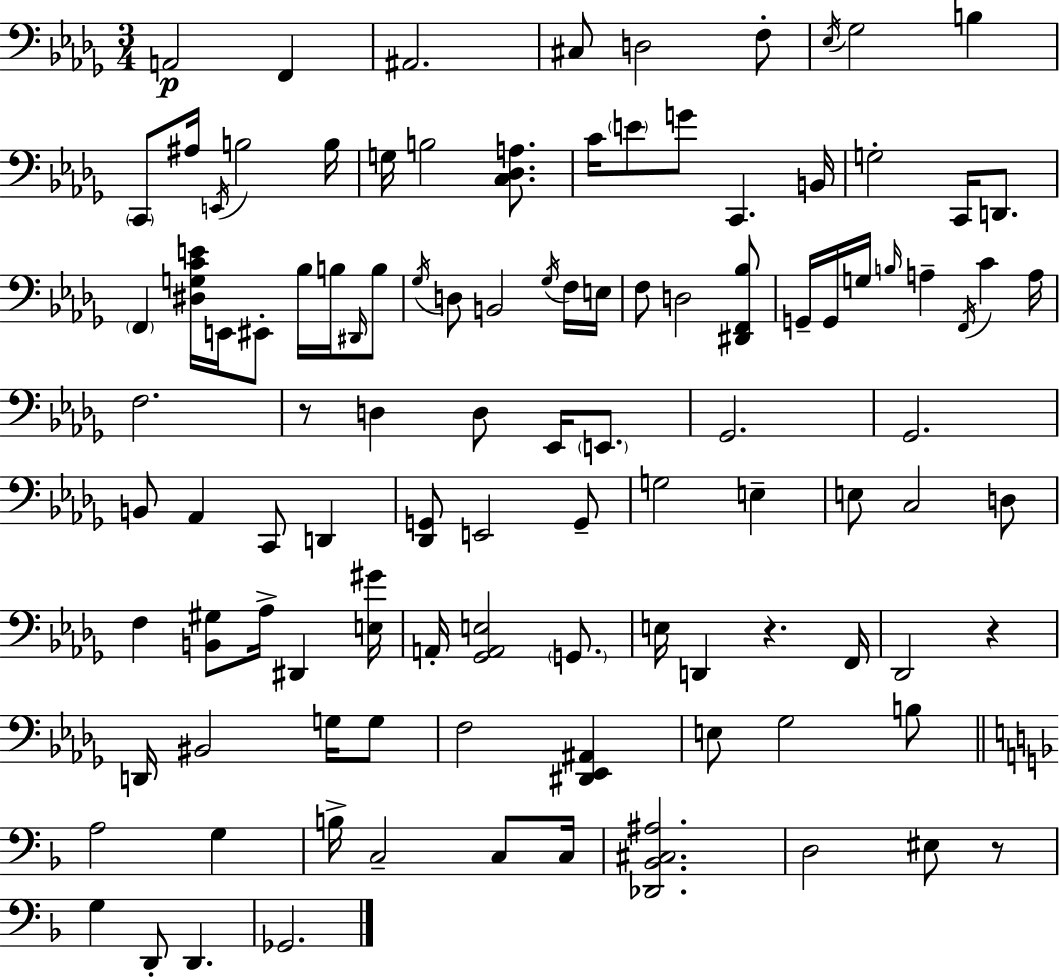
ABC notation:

X:1
T:
M:3/4
L:1/8
K:Bbm clef=bass
!p!=A,,4 F,,2 | ^A,,6 | ^C, =D,4 .F, | {/E,/2} G,4 =B,2 |
C,, ^A,/2 {/=E,,/2} =B,4 =B,/2 | =G,/2 =B,4 [C,D,=A,]3/2 | C/2 =E =G C,,3 =B,,/2 | .=G,4 C,,/2 =D,,3/2 |
F,,2 [^D,=G,C=E]/2 =E,,/2 .^E,, B,/2 =B,/2 {^D,,/2} =B, | {/G,/2} =D, =B,,4 {/G,/2} F,/2 =E,/2 | F, =D,4 [^D,,F,,B,] | !tenuto!=G,,/2 =G,,/2 =G,/2 {=B,/2} !tenuto!=A,2 {/F,,/2} C2 =A,/2 |
F,6 | z =D,2 =D, E,,/2 =E,,3/2 | G,,6 | G,,6 |
=B,, A,,2 C,, =D,,2 | [D,,=G,,] =E,,4 !tenuto!=G,, | =G,4 !tenuto!=E,2 | =E, C,4 =D, |
F,2 [=B,,^G,] !accent!A,/2 ^D,,2 [=E,^G]/2 | .=A,,/2 [G,,=A,,=E,]4 =G,,3/2 | =E,/2 =D,,2 z3 F,,/2 | D,,4 z2 |
=D,,/2 ^B,,4 =G,/2 =G, | F,4 [^D,,E,,^A,,]2 | =E, G,4 =B, ||
K:F clef=bass
A,4 G,2 | !accent!=B,/2 !tenuto!C,4 C, C,/2 | [_D,,B,,^C,^A,]6 | D,4 ^E, z |
G,2 .D,, D,,3 | _G,,6 |]